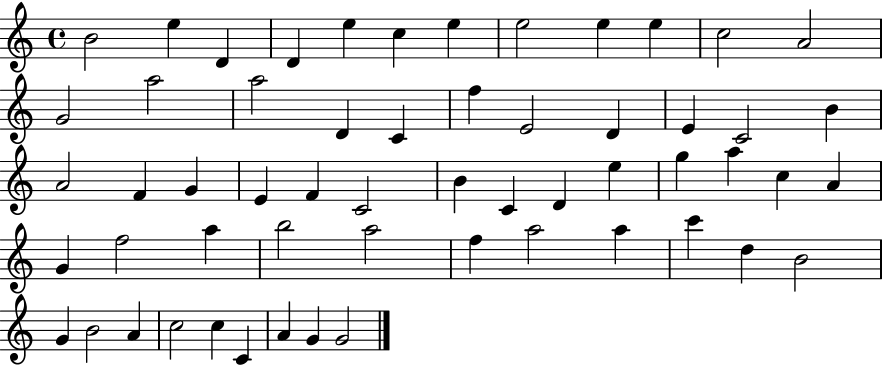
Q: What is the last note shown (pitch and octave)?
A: G4